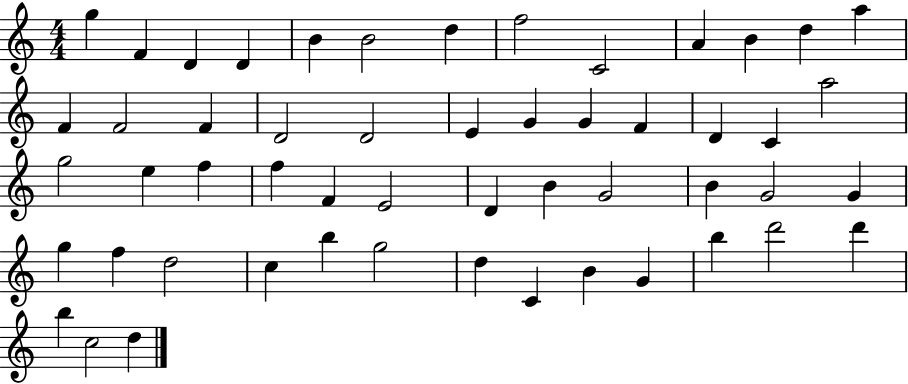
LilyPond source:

{
  \clef treble
  \numericTimeSignature
  \time 4/4
  \key c \major
  g''4 f'4 d'4 d'4 | b'4 b'2 d''4 | f''2 c'2 | a'4 b'4 d''4 a''4 | \break f'4 f'2 f'4 | d'2 d'2 | e'4 g'4 g'4 f'4 | d'4 c'4 a''2 | \break g''2 e''4 f''4 | f''4 f'4 e'2 | d'4 b'4 g'2 | b'4 g'2 g'4 | \break g''4 f''4 d''2 | c''4 b''4 g''2 | d''4 c'4 b'4 g'4 | b''4 d'''2 d'''4 | \break b''4 c''2 d''4 | \bar "|."
}